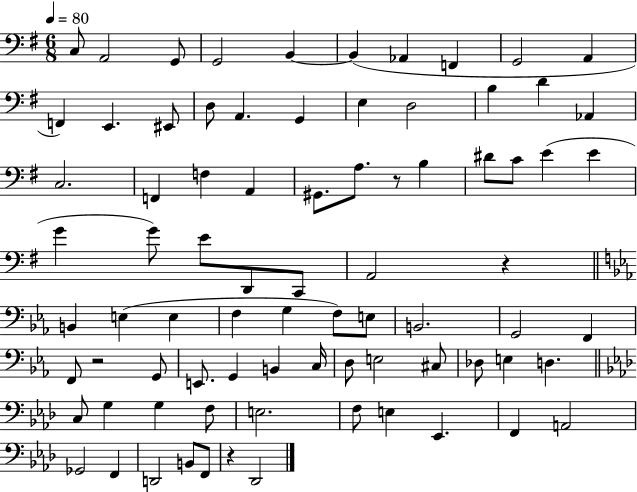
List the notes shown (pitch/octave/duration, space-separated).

C3/e A2/h G2/e G2/h B2/q B2/q Ab2/q F2/q G2/h A2/q F2/q E2/q. E#2/e D3/e A2/q. G2/q E3/q D3/h B3/q D4/q Ab2/q C3/h. F2/q F3/q A2/q G#2/e. A3/e. R/e B3/q D#4/e C4/e E4/q E4/q G4/q G4/e E4/e D2/e C2/e A2/h R/q B2/q E3/q E3/q F3/q G3/q F3/e E3/e B2/h. G2/h F2/q F2/e R/h G2/e E2/e. G2/q B2/q C3/s D3/e E3/h C#3/e Db3/e E3/q D3/q. C3/e G3/q G3/q F3/e E3/h. F3/e E3/q Eb2/q. F2/q A2/h Gb2/h F2/q D2/h B2/e F2/e R/q Db2/h